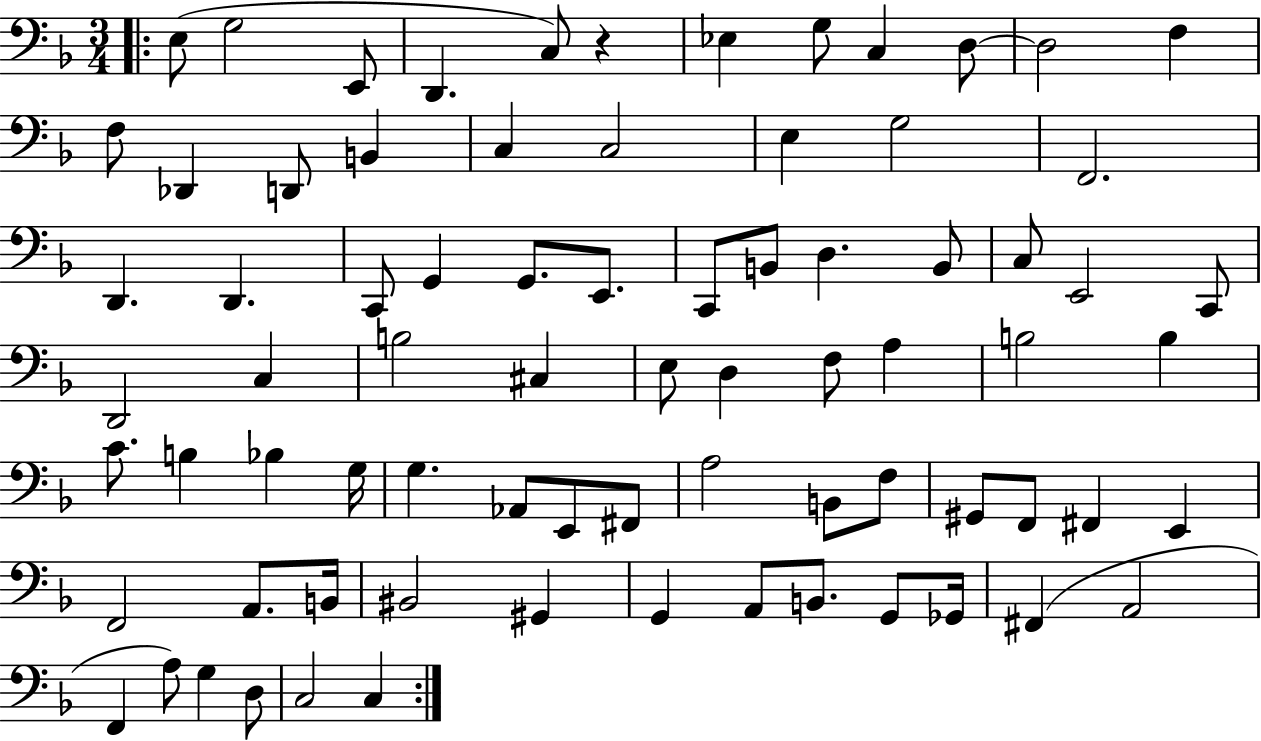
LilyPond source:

{
  \clef bass
  \numericTimeSignature
  \time 3/4
  \key f \major
  \repeat volta 2 { \bar ".|:" e8( g2 e,8 | d,4. c8) r4 | ees4 g8 c4 d8~ | d2 f4 | \break f8 des,4 d,8 b,4 | c4 c2 | e4 g2 | f,2. | \break d,4. d,4. | c,8 g,4 g,8. e,8. | c,8 b,8 d4. b,8 | c8 e,2 c,8 | \break d,2 c4 | b2 cis4 | e8 d4 f8 a4 | b2 b4 | \break c'8. b4 bes4 g16 | g4. aes,8 e,8 fis,8 | a2 b,8 f8 | gis,8 f,8 fis,4 e,4 | \break f,2 a,8. b,16 | bis,2 gis,4 | g,4 a,8 b,8. g,8 ges,16 | fis,4( a,2 | \break f,4 a8) g4 d8 | c2 c4 | }
}